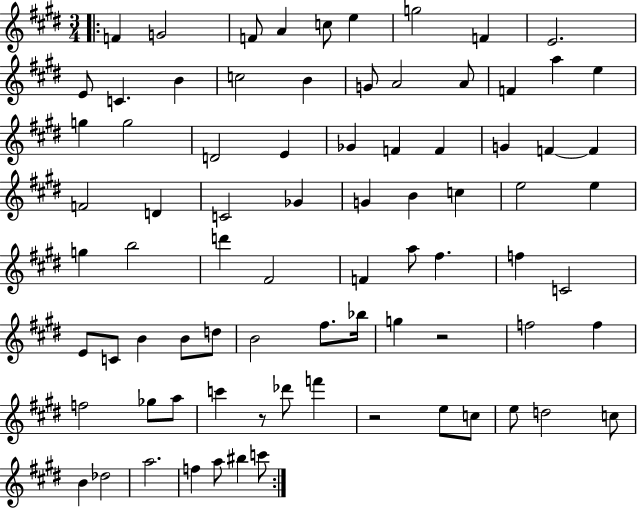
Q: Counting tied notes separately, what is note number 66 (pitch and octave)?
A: E5